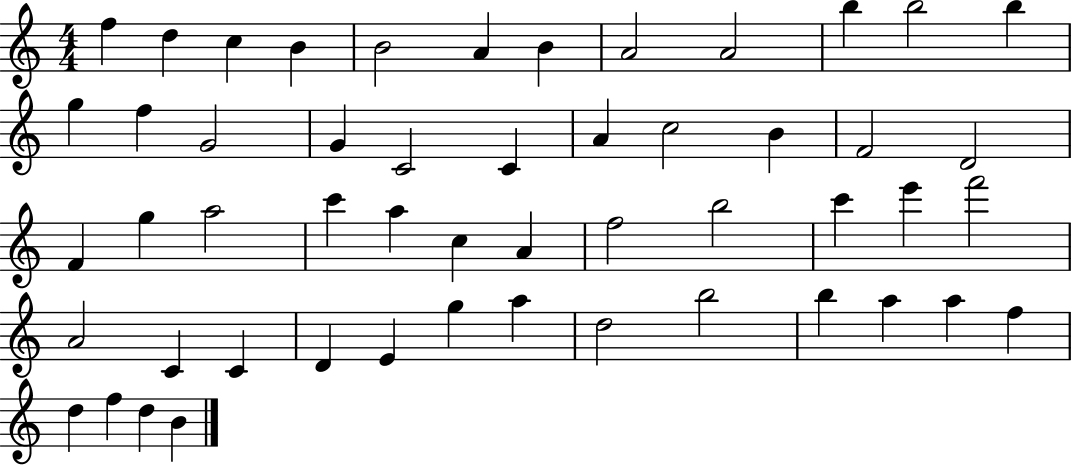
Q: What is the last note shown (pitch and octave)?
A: B4